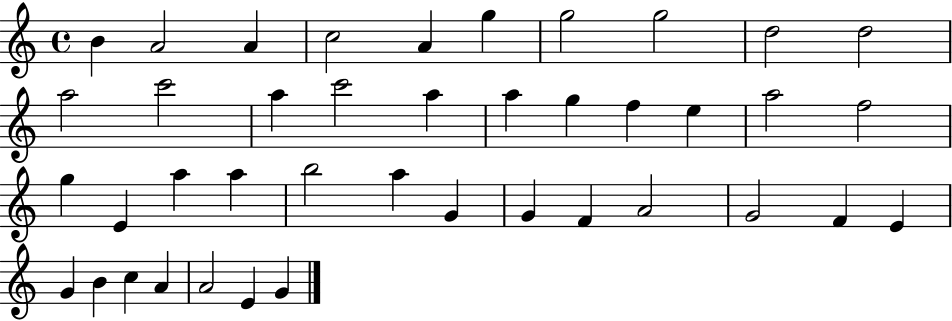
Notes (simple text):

B4/q A4/h A4/q C5/h A4/q G5/q G5/h G5/h D5/h D5/h A5/h C6/h A5/q C6/h A5/q A5/q G5/q F5/q E5/q A5/h F5/h G5/q E4/q A5/q A5/q B5/h A5/q G4/q G4/q F4/q A4/h G4/h F4/q E4/q G4/q B4/q C5/q A4/q A4/h E4/q G4/q